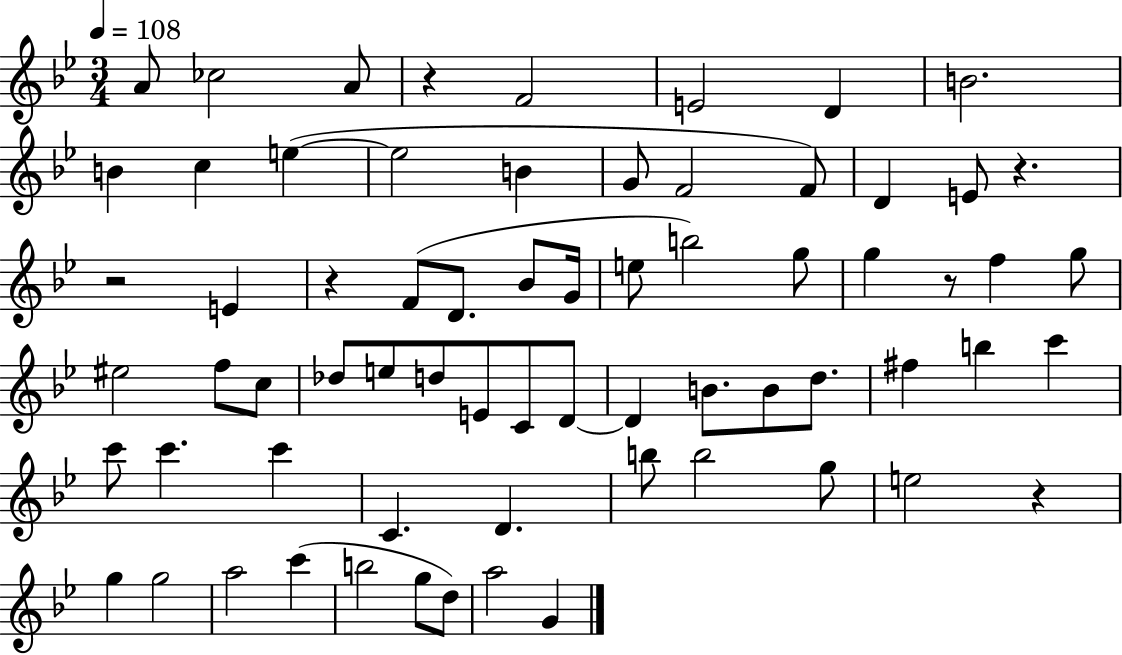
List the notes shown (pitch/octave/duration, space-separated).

A4/e Cb5/h A4/e R/q F4/h E4/h D4/q B4/h. B4/q C5/q E5/q E5/h B4/q G4/e F4/h F4/e D4/q E4/e R/q. R/h E4/q R/q F4/e D4/e. Bb4/e G4/s E5/e B5/h G5/e G5/q R/e F5/q G5/e E#5/h F5/e C5/e Db5/e E5/e D5/e E4/e C4/e D4/e D4/q B4/e. B4/e D5/e. F#5/q B5/q C6/q C6/e C6/q. C6/q C4/q. D4/q. B5/e B5/h G5/e E5/h R/q G5/q G5/h A5/h C6/q B5/h G5/e D5/e A5/h G4/q